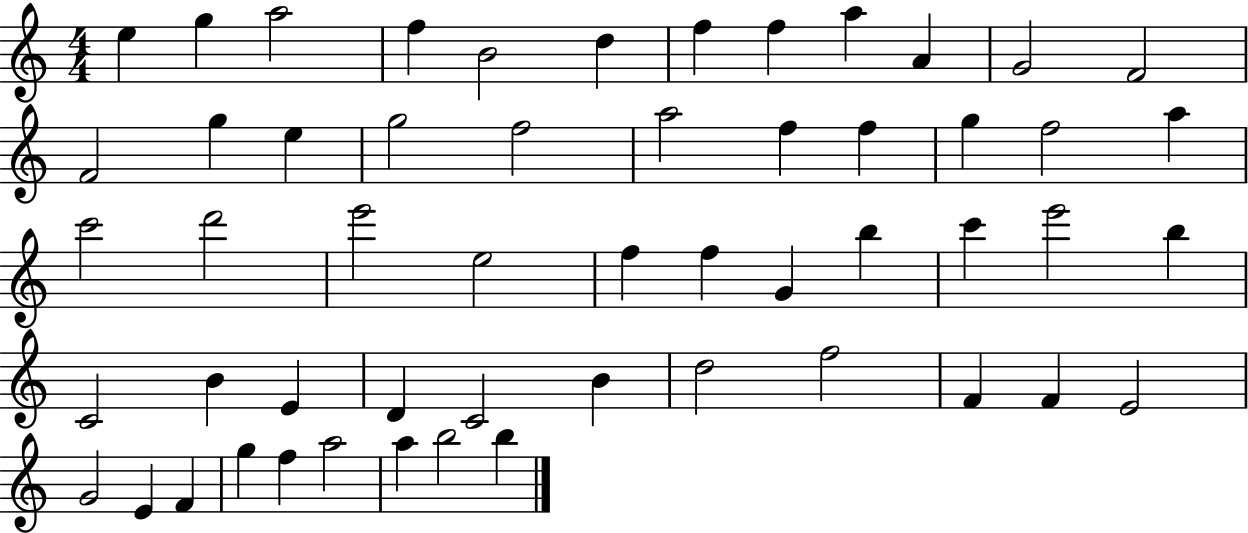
{
  \clef treble
  \numericTimeSignature
  \time 4/4
  \key c \major
  e''4 g''4 a''2 | f''4 b'2 d''4 | f''4 f''4 a''4 a'4 | g'2 f'2 | \break f'2 g''4 e''4 | g''2 f''2 | a''2 f''4 f''4 | g''4 f''2 a''4 | \break c'''2 d'''2 | e'''2 e''2 | f''4 f''4 g'4 b''4 | c'''4 e'''2 b''4 | \break c'2 b'4 e'4 | d'4 c'2 b'4 | d''2 f''2 | f'4 f'4 e'2 | \break g'2 e'4 f'4 | g''4 f''4 a''2 | a''4 b''2 b''4 | \bar "|."
}